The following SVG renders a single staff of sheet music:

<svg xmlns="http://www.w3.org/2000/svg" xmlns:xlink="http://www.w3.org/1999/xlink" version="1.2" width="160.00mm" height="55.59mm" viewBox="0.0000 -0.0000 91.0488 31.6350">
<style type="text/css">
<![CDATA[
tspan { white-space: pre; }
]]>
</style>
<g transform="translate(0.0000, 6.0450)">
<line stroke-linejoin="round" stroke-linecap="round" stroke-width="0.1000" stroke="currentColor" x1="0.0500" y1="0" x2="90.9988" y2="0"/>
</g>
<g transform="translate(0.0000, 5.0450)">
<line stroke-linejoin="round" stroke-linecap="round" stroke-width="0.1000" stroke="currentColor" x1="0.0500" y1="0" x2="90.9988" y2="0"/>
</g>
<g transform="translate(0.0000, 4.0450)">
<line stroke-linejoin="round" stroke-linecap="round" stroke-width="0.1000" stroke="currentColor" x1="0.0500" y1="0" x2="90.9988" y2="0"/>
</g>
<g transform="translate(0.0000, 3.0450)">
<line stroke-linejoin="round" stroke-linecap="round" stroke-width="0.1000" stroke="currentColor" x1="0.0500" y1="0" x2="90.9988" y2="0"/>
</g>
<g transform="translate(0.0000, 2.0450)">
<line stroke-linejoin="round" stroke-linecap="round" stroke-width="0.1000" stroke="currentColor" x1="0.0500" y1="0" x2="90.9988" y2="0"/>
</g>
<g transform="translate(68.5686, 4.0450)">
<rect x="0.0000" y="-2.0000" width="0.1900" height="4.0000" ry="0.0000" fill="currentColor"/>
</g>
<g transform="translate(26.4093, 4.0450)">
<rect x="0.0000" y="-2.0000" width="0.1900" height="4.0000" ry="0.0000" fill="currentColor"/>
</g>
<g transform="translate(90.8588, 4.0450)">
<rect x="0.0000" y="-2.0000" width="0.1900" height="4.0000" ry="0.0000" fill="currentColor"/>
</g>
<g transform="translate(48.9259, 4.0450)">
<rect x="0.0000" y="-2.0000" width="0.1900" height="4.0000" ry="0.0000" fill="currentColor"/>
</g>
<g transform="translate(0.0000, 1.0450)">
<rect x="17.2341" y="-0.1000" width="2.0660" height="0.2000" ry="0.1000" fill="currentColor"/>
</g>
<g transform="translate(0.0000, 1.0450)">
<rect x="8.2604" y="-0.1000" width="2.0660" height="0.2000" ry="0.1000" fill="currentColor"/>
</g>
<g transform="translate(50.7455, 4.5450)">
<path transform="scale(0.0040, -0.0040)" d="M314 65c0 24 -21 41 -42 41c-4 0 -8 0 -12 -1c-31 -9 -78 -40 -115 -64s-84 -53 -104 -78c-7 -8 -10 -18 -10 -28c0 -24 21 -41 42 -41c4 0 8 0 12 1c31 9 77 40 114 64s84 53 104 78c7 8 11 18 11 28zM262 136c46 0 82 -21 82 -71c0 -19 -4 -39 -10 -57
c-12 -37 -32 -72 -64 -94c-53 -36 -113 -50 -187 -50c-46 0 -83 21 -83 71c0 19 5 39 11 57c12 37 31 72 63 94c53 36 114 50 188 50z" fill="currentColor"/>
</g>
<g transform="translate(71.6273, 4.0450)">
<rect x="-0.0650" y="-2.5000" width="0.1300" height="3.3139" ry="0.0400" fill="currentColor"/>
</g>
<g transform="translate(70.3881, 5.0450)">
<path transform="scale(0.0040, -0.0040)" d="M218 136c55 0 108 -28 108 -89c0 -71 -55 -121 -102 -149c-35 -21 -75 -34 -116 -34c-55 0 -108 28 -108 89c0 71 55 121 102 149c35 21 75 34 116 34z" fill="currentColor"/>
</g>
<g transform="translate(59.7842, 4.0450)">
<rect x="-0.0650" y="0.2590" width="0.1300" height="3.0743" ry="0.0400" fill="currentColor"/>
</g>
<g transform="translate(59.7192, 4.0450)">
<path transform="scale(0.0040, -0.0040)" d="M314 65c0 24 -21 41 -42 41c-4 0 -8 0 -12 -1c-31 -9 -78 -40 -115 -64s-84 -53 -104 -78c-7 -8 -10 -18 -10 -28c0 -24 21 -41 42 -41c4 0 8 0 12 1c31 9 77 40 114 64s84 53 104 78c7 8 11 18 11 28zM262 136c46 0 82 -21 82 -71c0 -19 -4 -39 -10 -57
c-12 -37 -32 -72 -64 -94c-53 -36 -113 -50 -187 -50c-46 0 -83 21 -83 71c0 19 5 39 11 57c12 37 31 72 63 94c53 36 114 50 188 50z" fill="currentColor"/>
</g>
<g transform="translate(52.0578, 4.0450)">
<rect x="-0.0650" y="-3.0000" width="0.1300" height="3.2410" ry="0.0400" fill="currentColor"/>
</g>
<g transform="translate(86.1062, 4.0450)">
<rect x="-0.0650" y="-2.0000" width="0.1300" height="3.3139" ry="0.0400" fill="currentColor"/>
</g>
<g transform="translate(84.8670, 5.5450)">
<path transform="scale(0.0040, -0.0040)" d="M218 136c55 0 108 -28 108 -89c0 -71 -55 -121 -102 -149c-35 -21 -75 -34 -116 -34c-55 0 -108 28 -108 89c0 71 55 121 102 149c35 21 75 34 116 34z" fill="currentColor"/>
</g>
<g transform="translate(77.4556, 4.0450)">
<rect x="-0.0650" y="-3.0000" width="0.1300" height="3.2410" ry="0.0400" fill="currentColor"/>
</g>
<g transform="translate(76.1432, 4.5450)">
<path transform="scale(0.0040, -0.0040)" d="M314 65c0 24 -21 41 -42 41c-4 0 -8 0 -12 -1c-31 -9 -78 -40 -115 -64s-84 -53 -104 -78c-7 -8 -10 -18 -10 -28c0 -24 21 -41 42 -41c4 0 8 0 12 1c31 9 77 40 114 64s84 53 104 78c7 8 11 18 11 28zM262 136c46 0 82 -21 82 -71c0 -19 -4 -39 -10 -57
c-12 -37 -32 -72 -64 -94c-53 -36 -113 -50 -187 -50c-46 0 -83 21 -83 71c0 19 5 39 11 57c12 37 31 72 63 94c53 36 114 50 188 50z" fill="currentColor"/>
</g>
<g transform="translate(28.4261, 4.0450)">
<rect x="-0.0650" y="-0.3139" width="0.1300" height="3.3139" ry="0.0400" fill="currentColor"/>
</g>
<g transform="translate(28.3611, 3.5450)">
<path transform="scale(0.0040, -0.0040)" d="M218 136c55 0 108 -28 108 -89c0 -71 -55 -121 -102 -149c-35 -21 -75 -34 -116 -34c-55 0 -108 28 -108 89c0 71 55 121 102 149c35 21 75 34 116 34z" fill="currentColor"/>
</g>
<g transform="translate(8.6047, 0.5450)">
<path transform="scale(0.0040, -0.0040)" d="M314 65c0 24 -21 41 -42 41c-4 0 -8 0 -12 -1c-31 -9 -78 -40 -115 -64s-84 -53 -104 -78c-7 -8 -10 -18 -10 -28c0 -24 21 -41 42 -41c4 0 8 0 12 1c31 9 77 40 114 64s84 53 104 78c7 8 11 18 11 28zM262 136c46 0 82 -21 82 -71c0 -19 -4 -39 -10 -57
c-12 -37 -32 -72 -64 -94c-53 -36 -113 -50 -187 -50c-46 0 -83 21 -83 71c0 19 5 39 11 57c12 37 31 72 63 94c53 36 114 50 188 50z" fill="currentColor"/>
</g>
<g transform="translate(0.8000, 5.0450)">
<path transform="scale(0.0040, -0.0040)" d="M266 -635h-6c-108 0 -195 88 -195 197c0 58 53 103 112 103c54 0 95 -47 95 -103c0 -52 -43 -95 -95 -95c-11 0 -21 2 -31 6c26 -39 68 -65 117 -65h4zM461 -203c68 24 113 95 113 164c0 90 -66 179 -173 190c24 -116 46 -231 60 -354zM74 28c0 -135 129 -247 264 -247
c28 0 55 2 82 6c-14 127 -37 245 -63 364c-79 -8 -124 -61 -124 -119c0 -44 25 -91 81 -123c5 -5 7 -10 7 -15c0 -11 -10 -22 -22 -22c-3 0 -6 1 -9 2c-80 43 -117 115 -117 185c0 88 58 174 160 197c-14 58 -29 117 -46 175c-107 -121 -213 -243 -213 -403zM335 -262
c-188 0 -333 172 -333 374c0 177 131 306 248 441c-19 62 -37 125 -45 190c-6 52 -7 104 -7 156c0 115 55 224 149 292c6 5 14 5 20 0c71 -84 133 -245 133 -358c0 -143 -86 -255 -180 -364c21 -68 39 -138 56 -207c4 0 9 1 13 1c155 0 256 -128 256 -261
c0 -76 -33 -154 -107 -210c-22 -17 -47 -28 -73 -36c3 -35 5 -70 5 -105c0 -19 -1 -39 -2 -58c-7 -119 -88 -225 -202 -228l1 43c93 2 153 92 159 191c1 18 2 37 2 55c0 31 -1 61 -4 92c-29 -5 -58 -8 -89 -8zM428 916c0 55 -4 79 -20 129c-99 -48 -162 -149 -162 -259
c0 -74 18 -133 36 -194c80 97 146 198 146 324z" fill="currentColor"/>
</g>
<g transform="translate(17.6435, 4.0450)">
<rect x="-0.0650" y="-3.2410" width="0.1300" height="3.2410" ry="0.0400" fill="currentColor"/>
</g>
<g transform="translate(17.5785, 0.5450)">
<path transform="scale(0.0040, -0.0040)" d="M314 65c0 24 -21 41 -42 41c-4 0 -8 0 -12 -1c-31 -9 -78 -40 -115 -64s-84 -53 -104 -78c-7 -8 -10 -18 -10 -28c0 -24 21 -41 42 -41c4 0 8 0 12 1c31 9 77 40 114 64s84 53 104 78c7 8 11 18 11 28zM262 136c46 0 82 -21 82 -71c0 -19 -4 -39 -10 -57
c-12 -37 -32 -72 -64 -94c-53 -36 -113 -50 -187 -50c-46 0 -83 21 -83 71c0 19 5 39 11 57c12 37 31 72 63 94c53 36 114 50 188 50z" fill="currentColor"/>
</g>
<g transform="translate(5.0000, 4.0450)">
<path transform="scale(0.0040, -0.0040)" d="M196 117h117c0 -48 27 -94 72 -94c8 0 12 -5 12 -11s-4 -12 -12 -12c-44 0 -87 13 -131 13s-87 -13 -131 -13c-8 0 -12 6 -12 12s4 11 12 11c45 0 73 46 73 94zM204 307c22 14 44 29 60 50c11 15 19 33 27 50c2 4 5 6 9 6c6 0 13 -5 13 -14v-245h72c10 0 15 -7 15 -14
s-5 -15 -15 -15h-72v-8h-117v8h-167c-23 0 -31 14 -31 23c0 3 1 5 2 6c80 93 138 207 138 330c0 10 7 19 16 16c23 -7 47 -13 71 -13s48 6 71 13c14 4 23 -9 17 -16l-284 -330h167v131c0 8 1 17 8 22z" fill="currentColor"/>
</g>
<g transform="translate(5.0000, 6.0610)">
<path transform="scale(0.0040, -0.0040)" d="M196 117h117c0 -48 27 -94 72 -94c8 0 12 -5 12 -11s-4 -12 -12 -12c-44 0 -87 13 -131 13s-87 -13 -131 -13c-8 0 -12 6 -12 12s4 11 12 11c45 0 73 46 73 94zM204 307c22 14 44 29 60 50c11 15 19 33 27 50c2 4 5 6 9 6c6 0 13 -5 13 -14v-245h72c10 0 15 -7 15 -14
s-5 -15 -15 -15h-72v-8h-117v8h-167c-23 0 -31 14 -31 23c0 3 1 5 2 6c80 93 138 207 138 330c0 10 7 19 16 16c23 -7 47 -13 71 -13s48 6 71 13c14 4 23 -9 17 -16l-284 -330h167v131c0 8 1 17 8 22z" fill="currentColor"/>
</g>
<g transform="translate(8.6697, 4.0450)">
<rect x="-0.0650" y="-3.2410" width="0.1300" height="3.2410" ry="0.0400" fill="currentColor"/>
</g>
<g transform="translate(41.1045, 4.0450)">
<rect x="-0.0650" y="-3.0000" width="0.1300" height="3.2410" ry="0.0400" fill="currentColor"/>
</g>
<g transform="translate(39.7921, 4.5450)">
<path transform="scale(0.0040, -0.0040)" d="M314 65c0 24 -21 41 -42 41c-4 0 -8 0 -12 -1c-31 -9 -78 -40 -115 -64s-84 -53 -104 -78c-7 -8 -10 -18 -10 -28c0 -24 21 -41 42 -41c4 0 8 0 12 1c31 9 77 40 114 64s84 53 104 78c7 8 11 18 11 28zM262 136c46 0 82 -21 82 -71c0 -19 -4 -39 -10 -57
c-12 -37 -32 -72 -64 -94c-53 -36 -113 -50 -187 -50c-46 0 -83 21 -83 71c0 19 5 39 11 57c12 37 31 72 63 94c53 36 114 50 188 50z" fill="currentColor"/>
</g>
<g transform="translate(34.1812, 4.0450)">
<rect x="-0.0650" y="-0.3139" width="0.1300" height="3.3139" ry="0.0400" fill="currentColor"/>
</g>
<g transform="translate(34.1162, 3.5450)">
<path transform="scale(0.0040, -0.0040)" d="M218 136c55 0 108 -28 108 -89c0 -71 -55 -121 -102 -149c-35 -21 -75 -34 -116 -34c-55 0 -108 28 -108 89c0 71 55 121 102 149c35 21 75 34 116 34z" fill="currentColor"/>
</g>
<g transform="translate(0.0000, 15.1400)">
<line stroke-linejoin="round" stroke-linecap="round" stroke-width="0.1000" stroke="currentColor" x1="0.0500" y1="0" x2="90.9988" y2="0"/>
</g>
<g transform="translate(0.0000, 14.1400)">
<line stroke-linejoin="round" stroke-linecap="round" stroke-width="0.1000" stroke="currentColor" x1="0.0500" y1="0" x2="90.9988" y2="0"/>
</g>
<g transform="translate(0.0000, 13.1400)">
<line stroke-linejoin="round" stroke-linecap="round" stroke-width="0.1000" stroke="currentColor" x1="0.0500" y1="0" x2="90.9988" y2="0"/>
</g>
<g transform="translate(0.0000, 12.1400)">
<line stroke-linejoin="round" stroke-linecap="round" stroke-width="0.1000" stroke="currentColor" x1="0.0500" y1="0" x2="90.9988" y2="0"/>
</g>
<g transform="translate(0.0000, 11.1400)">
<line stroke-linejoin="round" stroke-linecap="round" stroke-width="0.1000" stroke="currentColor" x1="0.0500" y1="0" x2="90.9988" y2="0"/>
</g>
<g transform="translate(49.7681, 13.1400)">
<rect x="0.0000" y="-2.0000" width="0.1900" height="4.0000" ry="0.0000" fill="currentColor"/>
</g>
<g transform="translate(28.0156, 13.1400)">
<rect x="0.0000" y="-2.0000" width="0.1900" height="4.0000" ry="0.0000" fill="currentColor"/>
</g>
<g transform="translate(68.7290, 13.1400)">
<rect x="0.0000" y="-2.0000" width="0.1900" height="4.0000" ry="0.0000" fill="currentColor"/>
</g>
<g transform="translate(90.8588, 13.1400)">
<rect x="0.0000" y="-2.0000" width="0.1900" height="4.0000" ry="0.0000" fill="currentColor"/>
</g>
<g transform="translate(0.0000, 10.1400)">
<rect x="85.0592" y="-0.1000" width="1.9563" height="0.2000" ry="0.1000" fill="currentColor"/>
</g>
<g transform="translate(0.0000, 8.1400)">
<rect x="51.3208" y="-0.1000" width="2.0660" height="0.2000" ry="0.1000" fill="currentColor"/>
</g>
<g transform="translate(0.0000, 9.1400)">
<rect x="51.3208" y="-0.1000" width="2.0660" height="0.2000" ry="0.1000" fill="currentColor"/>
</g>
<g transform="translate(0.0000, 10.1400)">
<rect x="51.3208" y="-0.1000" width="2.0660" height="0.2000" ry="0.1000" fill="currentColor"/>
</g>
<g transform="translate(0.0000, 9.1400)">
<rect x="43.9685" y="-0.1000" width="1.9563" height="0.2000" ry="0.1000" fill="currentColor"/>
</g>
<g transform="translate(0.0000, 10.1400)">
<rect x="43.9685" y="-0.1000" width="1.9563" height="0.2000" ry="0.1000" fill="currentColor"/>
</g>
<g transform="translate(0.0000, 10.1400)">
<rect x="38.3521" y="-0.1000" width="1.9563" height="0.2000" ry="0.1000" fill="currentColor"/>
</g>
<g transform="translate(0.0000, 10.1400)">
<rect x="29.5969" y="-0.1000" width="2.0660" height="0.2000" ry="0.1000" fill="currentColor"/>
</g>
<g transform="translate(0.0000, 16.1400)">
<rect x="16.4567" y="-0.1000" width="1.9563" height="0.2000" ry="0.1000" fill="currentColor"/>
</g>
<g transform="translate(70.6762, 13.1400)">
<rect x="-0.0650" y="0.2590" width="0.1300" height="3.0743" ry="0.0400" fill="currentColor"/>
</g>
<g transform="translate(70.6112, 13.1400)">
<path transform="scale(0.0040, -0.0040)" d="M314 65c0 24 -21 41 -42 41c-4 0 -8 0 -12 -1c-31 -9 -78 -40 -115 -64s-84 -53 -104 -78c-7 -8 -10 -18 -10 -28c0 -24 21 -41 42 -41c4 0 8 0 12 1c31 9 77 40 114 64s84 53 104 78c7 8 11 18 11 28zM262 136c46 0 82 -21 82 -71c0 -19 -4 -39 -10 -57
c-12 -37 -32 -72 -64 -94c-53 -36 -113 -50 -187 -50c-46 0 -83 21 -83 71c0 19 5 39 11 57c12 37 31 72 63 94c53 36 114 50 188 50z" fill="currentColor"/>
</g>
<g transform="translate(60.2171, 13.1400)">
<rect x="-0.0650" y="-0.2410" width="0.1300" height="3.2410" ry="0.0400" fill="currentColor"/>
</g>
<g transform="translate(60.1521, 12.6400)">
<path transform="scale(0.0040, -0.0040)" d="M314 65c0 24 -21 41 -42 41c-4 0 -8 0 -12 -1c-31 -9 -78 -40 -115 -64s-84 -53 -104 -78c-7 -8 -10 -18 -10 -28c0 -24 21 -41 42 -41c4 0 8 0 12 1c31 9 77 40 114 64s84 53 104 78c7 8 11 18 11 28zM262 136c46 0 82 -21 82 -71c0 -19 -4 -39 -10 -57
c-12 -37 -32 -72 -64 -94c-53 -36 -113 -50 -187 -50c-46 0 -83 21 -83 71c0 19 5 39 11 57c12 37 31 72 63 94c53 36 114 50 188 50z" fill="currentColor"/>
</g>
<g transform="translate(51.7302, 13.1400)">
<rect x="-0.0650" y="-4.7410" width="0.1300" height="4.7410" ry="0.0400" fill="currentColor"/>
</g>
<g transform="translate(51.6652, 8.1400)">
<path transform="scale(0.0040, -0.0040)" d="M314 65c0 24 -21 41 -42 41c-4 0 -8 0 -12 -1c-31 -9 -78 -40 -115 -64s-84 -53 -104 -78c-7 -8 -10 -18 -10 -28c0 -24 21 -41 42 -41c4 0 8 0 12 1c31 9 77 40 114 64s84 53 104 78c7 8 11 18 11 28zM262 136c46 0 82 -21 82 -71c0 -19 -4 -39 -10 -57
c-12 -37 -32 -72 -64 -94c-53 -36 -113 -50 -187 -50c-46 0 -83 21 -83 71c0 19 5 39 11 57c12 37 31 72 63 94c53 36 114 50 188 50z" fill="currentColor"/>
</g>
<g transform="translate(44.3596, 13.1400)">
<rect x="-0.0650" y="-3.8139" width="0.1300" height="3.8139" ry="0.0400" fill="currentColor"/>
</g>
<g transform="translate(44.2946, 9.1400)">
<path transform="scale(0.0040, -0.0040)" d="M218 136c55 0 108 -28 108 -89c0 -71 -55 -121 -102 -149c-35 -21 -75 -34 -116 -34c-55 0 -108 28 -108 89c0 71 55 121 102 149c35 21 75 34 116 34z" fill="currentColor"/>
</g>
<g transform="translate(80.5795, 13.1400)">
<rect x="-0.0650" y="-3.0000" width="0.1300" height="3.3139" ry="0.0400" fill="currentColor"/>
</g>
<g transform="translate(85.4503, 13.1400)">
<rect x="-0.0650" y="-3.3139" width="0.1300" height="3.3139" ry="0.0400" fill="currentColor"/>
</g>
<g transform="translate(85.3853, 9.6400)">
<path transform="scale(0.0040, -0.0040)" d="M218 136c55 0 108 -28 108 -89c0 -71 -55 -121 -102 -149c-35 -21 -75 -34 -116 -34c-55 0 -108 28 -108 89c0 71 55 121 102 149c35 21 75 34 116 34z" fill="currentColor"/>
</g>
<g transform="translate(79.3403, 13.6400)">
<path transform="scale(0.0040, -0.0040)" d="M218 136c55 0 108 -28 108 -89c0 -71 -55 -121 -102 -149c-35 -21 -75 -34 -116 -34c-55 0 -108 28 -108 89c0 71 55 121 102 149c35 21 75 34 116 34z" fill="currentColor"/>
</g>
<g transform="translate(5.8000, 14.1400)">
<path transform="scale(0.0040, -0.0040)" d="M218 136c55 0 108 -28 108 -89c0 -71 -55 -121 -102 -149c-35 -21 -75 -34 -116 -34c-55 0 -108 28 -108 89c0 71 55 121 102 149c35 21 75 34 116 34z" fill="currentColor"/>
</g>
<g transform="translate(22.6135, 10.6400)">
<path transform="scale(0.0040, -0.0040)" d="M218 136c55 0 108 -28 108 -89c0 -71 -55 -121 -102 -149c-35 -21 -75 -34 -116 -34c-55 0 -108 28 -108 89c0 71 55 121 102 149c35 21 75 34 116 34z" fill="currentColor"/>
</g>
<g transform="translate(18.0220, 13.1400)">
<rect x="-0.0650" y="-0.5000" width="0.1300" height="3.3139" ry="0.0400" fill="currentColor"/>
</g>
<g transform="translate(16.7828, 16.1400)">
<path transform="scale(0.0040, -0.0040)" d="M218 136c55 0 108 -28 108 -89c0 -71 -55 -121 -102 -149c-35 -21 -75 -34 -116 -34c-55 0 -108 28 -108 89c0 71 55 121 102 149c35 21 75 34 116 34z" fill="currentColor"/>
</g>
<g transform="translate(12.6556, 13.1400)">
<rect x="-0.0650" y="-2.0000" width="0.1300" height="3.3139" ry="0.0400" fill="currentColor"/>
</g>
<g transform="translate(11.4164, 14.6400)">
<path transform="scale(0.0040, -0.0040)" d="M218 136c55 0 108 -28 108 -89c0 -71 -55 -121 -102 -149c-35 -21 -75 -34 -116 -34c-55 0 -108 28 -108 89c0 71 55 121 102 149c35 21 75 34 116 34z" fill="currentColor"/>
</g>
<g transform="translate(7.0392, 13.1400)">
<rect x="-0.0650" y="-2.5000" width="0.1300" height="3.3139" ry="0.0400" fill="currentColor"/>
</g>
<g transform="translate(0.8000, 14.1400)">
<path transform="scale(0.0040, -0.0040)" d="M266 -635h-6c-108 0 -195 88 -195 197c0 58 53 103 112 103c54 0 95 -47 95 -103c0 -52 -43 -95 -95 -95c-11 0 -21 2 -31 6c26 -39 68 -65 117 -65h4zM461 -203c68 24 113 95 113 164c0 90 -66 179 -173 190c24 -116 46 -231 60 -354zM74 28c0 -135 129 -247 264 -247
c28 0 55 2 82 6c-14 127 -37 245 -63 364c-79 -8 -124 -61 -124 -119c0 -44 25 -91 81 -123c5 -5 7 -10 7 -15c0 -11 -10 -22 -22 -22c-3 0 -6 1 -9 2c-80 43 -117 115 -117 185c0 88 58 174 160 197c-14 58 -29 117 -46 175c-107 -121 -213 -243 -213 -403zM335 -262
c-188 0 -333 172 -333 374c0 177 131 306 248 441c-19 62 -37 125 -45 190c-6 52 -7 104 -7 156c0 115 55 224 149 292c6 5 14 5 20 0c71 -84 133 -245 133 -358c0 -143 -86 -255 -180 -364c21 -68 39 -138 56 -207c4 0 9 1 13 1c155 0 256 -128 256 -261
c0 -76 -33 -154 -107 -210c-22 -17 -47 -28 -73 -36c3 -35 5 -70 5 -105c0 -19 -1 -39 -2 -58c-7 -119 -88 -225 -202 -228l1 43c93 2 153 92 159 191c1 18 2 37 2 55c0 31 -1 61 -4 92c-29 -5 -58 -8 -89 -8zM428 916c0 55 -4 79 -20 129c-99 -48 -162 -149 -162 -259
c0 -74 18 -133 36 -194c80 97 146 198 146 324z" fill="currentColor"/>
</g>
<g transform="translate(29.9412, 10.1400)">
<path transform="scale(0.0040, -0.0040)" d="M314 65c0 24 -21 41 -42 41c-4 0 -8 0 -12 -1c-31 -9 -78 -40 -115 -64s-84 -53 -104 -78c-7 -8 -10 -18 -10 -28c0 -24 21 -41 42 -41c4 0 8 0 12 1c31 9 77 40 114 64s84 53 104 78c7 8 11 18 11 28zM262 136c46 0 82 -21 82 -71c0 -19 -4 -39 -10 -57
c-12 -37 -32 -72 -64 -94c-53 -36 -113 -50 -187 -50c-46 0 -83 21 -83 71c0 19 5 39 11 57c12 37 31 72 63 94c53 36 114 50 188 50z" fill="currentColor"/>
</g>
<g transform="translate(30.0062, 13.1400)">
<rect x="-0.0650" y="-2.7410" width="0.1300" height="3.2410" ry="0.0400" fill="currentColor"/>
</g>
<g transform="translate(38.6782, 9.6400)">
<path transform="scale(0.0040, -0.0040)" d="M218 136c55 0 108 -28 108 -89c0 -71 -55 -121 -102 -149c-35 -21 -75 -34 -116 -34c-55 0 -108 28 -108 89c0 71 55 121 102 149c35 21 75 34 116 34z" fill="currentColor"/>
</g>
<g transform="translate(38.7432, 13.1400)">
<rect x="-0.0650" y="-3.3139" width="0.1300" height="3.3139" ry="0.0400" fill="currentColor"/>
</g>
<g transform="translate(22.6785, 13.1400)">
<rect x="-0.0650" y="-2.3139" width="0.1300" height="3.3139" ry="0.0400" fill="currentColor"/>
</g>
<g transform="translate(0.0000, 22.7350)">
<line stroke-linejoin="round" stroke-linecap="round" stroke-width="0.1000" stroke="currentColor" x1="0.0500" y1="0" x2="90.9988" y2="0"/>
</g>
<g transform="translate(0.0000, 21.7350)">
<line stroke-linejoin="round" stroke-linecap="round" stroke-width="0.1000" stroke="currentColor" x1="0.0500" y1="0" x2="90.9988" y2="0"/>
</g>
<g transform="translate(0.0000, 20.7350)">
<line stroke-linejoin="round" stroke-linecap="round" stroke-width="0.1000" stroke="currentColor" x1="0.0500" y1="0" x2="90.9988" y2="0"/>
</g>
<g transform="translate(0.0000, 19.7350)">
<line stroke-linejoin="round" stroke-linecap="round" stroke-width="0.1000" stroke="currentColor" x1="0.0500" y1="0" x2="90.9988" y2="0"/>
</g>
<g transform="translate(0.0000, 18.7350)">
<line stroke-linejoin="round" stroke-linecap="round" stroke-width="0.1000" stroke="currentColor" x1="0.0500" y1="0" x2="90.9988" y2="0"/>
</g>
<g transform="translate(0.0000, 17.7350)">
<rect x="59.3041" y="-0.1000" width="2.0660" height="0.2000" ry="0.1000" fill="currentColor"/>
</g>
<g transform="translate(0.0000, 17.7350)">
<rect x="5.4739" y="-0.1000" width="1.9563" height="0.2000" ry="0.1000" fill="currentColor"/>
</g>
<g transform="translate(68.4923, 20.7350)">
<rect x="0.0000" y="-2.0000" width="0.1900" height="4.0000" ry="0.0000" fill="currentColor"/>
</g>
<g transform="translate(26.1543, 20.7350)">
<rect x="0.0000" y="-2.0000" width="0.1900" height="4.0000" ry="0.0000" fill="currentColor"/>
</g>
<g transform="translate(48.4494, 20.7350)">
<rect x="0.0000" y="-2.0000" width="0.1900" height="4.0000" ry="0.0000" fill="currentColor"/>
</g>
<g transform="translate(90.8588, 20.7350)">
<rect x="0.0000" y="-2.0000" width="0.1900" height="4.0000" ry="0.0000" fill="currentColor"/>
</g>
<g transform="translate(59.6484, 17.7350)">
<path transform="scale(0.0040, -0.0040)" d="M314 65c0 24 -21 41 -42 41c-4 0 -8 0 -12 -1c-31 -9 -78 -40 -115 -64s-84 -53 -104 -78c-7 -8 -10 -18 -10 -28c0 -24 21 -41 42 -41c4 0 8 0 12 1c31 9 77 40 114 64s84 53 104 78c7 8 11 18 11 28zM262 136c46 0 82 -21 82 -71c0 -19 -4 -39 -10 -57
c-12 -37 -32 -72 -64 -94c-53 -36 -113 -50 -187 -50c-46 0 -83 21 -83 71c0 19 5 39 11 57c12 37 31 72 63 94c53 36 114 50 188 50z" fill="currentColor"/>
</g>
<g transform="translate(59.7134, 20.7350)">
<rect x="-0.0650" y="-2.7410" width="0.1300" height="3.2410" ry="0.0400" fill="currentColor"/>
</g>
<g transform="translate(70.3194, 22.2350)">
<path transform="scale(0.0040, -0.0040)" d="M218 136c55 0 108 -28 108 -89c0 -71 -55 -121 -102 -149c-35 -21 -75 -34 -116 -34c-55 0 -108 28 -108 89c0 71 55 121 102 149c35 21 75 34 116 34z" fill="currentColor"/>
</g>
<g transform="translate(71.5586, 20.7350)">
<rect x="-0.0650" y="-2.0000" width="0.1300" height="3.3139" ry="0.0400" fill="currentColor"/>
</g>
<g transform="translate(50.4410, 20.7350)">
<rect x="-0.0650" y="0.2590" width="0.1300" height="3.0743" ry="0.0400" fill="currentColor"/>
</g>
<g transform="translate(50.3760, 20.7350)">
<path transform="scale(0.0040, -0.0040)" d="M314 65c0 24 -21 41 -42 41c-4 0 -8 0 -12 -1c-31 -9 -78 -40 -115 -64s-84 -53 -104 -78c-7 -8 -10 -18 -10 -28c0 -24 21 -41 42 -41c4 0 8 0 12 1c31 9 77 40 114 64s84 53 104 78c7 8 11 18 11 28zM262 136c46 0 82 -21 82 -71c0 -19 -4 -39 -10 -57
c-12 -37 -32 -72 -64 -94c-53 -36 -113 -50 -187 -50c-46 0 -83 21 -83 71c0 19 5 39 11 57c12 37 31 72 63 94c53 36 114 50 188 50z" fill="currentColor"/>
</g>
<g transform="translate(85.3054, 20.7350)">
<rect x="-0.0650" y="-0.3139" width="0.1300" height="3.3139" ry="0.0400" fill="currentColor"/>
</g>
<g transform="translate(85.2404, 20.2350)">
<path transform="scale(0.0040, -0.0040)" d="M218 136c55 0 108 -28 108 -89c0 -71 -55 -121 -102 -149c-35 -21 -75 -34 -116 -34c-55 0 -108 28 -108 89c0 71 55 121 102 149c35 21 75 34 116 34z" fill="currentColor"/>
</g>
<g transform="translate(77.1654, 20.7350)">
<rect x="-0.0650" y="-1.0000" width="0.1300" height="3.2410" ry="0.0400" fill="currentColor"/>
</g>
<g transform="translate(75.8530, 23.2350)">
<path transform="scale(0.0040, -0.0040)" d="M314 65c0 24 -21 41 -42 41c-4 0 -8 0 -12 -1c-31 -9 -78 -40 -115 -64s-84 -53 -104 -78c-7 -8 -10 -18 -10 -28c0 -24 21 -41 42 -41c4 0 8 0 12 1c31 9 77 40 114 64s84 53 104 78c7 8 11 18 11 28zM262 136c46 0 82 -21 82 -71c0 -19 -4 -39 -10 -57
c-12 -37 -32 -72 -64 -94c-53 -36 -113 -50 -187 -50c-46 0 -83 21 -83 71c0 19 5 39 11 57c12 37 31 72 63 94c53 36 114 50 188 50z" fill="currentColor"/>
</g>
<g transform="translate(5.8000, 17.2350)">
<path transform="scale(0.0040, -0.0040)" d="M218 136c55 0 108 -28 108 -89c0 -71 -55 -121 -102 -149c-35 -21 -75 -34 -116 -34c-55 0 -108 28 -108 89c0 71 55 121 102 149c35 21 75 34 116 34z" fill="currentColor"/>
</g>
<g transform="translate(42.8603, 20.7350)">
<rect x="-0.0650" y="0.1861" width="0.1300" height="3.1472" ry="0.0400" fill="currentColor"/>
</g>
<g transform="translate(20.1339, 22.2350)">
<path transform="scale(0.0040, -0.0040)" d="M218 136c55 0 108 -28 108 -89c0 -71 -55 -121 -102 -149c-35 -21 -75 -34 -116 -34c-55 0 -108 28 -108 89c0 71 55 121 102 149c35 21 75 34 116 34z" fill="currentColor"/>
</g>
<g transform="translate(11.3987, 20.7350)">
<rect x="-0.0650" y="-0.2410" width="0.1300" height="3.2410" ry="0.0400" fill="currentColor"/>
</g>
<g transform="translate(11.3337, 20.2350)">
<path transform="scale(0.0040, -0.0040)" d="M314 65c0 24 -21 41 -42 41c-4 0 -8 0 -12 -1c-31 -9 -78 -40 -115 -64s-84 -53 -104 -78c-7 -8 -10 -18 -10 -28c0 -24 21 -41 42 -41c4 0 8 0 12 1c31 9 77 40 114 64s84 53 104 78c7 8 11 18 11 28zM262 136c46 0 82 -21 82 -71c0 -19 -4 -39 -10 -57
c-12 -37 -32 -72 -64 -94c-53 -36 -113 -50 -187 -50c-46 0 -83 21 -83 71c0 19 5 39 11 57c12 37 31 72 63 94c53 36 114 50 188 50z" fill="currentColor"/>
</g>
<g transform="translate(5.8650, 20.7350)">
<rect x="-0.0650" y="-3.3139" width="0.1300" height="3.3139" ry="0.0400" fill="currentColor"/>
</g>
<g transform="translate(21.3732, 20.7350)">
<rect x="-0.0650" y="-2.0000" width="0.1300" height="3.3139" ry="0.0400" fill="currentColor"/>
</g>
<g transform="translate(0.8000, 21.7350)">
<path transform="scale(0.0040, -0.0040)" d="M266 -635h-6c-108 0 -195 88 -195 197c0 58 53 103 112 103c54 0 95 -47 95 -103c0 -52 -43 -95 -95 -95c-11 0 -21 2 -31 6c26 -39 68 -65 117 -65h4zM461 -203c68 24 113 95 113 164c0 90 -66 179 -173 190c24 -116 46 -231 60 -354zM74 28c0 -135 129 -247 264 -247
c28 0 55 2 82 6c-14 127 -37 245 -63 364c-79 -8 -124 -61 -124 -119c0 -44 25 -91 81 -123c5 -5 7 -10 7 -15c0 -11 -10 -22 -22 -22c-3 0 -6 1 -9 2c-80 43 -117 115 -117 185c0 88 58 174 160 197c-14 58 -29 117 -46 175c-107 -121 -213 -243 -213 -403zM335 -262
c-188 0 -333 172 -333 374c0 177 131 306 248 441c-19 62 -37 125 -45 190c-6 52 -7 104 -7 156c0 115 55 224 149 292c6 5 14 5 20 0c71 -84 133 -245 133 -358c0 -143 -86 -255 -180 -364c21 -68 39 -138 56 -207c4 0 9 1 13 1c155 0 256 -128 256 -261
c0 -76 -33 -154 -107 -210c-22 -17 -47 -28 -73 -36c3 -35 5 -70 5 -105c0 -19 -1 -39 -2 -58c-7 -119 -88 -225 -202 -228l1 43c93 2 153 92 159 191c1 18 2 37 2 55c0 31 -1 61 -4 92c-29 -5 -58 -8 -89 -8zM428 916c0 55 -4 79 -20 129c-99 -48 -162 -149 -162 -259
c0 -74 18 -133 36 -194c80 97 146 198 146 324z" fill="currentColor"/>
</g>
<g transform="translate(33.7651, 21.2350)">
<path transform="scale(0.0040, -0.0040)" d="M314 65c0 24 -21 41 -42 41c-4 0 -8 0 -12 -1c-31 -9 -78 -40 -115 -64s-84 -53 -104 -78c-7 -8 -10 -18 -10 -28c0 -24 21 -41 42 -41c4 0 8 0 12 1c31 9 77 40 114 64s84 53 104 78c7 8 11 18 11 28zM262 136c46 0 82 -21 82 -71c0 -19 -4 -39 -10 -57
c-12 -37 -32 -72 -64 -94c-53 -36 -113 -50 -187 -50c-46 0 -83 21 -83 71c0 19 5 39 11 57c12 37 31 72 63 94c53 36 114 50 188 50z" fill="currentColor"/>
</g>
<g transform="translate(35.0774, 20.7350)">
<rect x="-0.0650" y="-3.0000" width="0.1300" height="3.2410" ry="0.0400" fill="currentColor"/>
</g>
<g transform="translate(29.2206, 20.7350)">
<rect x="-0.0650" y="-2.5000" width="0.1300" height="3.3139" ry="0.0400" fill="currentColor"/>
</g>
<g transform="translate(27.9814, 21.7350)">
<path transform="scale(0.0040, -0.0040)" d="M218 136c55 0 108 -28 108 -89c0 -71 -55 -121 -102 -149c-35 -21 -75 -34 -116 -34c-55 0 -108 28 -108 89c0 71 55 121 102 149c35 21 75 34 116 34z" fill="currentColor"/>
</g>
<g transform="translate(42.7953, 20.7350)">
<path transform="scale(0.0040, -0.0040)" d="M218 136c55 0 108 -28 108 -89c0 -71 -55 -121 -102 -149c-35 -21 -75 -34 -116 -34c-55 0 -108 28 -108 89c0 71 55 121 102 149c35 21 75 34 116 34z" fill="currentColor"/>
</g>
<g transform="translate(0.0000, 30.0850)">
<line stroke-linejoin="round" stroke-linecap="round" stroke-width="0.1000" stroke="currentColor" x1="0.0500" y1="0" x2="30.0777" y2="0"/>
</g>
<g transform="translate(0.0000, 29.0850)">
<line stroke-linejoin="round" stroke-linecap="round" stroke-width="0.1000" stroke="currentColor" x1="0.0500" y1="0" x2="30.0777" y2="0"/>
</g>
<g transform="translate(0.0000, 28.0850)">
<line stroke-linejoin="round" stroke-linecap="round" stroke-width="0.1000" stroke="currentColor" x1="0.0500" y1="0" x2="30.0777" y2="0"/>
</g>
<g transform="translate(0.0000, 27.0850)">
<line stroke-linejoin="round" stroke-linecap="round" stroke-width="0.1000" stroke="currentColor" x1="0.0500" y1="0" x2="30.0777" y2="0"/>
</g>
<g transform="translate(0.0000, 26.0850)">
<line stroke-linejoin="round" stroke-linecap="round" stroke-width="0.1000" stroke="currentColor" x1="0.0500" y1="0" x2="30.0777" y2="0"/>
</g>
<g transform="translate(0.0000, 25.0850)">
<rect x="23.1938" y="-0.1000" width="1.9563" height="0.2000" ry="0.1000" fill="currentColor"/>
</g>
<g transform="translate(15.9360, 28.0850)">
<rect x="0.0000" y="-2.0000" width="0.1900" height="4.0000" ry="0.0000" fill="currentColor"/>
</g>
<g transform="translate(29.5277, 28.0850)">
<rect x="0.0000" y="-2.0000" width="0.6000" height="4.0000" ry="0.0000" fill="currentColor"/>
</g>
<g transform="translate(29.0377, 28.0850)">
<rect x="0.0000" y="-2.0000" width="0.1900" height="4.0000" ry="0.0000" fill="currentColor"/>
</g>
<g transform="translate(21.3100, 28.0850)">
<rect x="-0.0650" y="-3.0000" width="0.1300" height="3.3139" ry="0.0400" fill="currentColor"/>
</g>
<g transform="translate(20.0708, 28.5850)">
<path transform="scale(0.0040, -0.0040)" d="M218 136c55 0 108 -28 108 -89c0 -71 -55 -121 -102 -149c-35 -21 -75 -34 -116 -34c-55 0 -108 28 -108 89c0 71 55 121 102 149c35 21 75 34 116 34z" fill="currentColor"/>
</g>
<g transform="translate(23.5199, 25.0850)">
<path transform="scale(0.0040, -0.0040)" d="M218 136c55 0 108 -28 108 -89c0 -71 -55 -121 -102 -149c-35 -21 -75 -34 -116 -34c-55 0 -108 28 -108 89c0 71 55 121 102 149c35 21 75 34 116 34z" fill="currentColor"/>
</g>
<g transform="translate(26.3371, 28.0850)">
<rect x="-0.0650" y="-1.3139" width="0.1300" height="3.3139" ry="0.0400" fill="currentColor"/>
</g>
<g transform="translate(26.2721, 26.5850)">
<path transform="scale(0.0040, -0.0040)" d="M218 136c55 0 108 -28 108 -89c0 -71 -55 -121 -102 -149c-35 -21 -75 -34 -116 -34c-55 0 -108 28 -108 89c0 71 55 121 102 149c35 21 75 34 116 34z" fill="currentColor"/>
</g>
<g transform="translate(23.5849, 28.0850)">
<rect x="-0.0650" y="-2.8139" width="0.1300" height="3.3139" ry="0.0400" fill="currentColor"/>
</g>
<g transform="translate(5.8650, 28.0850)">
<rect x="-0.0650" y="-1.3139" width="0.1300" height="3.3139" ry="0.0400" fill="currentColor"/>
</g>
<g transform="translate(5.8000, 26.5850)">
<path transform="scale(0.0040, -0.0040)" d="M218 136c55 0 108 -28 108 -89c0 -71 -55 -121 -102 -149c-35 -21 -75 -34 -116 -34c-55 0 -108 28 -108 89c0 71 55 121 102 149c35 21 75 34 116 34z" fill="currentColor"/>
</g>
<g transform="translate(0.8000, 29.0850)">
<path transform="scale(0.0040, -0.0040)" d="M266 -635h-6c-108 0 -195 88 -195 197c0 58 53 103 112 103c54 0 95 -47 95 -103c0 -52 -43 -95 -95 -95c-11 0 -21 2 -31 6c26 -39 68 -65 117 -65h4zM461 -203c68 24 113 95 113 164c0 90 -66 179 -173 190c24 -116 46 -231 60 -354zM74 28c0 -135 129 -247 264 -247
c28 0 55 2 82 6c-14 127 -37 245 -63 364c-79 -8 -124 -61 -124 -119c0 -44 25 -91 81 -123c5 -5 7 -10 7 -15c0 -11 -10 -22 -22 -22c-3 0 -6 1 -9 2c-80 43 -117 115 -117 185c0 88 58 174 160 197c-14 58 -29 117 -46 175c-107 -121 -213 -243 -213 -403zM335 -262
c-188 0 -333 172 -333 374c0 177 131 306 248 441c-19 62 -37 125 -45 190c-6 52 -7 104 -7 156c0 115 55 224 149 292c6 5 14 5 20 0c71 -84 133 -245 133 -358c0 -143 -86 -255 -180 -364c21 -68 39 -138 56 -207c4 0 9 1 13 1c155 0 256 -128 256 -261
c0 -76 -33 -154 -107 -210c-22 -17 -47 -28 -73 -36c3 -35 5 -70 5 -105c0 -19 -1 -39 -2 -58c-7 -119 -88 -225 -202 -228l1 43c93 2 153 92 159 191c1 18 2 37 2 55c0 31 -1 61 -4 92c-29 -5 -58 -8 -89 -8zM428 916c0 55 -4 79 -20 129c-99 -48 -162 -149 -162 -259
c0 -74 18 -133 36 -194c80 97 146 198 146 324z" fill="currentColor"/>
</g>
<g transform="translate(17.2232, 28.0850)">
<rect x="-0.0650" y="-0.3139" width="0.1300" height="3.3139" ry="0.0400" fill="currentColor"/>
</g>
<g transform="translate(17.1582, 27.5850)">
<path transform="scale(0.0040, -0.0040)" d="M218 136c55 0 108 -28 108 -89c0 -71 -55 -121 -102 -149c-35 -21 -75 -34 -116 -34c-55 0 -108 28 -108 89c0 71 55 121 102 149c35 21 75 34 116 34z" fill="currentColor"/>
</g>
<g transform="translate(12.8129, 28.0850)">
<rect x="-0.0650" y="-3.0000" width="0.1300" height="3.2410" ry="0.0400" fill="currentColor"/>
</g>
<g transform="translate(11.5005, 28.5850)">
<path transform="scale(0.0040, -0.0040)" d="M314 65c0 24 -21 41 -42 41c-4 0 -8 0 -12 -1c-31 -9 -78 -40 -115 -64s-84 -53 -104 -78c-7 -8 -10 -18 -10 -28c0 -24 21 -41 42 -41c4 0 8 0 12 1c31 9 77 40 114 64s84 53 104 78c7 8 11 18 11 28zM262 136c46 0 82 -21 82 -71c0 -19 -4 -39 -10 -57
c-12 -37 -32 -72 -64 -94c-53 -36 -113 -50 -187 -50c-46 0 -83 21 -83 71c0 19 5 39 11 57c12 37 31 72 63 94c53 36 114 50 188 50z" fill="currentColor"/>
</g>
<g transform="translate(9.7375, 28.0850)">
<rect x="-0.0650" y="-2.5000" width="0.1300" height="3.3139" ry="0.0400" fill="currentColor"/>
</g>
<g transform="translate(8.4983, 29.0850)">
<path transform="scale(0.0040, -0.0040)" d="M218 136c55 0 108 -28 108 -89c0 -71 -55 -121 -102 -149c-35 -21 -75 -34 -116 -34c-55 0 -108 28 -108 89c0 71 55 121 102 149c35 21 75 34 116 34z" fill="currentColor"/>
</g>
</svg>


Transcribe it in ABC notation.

X:1
T:
M:4/4
L:1/8
K:C
b4 b4 | c2 c2 A4 | A4 B4 | G2 A4 F2 |
G2 F2 C2 g2 | a4 b2 c'2 | e'4 c4 | B4 A2 b2 |
b2 c4 F2 | G2 A4 B2 | B4 a4 | F2 D4 c2 |
e2 G2 A4 | c2 A2 a2 e2 |]